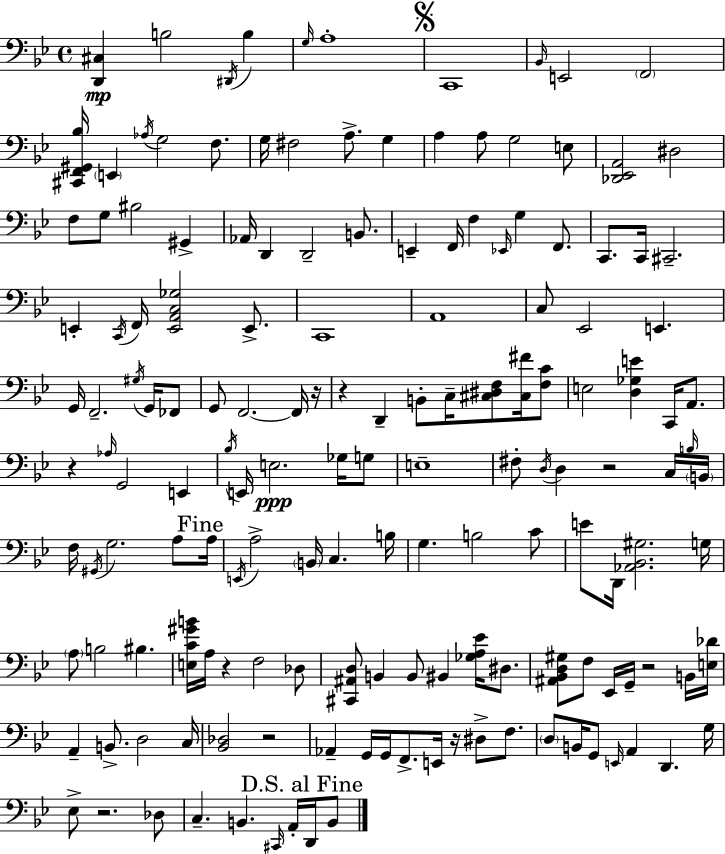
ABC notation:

X:1
T:
M:C
L:1/8
K:Bb clef=bass
!mp![D,,^C,]2 =B,4 {/^D,,/2} =B,2 | {G,/2} .A,8 !segno!| C,,8 | {B,,/2} =E,,4 F,,4 |
[^C,,F,,^G,,B,]/2 =E,,2 {/_A,/2} =G,4 F,3/2 | G,/2 ^F,4 !accent!A,3/2 G,2 | A,2 A, G,4 =E, | [_D,,E,,A,,]4 ^D,4 |
F, G, ^B,4 !accent!^G,,2 | _A,,/2 D,,2 !tenuto!D,,4 =B,,3/2 | !tenuto!=E,,2 F,,/2 F,2 {_E,,/2} G,2 F,,3/2 | C,,3/2 C,,/2 !tenuto!^C,,6 |
.=E,,2 {/C,,/2} F,,/2 [=E,,A,,C,_G,]4 !accent!=E,,3/2 | C,,8 | A,,8 | C, E,,4 =E,,3 |
G,,/2 !tenuto!F,,6 {/^G,/2} =G,,/2 _F,, | G,, F,,6- F,,/2 z/2 | z2 !tenuto!D,,2 .=B,, !tenuto!C,/2 [^C,^D,F,] [^C,^F]/2 [=F,=C] | =E,4 [D,_G,=E]2 C,,/2 A,,3/2 |
z2 {_A,/2} G,,4 =E,,2 | {/B,/2} =E,,/2 !ppp!=E,6 _G,/2 =G, | !tenuto!=E,8 | .^F, {/D,/2} D,2 z4 C,/2 {=B,/2} =B,,/2 |
F,/2 {/^G,,/2} =G,6 A, A,/2 "^Fine"| {/=E,,/2} !accent!A,4 =B,,/2 C,3 =B,/2 | G,3 =B,4 C | =E D,,/2 [_A,,B,,^G,]6 =G,/2 |
A, =B,4 ^B,3 | [=E,C^G=B]/2 A,/2 z2 F,4 _D, | [^C,,^A,,D,] =B,,2 =B,, ^B,,2 [_G,=A,E]/2 ^D,3/2 | [^A,,B,,D,^G,] F, E,,/2 !tenuto!=G,,/2 z4 =B,,/2 [=E,_D]/2 |
!tenuto!A,,2 !accent!=B,,3/2 D,4 C,/2 | [B,,_D,]4 z4 | !tenuto!_A,,2 G,,/2 G,,/2 !accent!F,,3/2 =E,,/2 z/2 !accent!^D, F,3/2 | D, =B,,/2 G,, {=E,,/2} A,,2 D,,3 G,/2 |
!accent!E, z6 _D, | !tenuto!C,3 =B,,3 {^C,,/2} .A,,/2 D,,/2 =B,, "^D.S. al Fine"|]